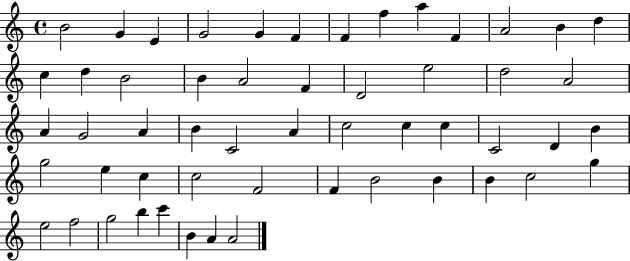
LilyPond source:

{
  \clef treble
  \time 4/4
  \defaultTimeSignature
  \key c \major
  b'2 g'4 e'4 | g'2 g'4 f'4 | f'4 f''4 a''4 f'4 | a'2 b'4 d''4 | \break c''4 d''4 b'2 | b'4 a'2 f'4 | d'2 e''2 | d''2 a'2 | \break a'4 g'2 a'4 | b'4 c'2 a'4 | c''2 c''4 c''4 | c'2 d'4 b'4 | \break g''2 e''4 c''4 | c''2 f'2 | f'4 b'2 b'4 | b'4 c''2 g''4 | \break e''2 f''2 | g''2 b''4 c'''4 | b'4 a'4 a'2 | \bar "|."
}